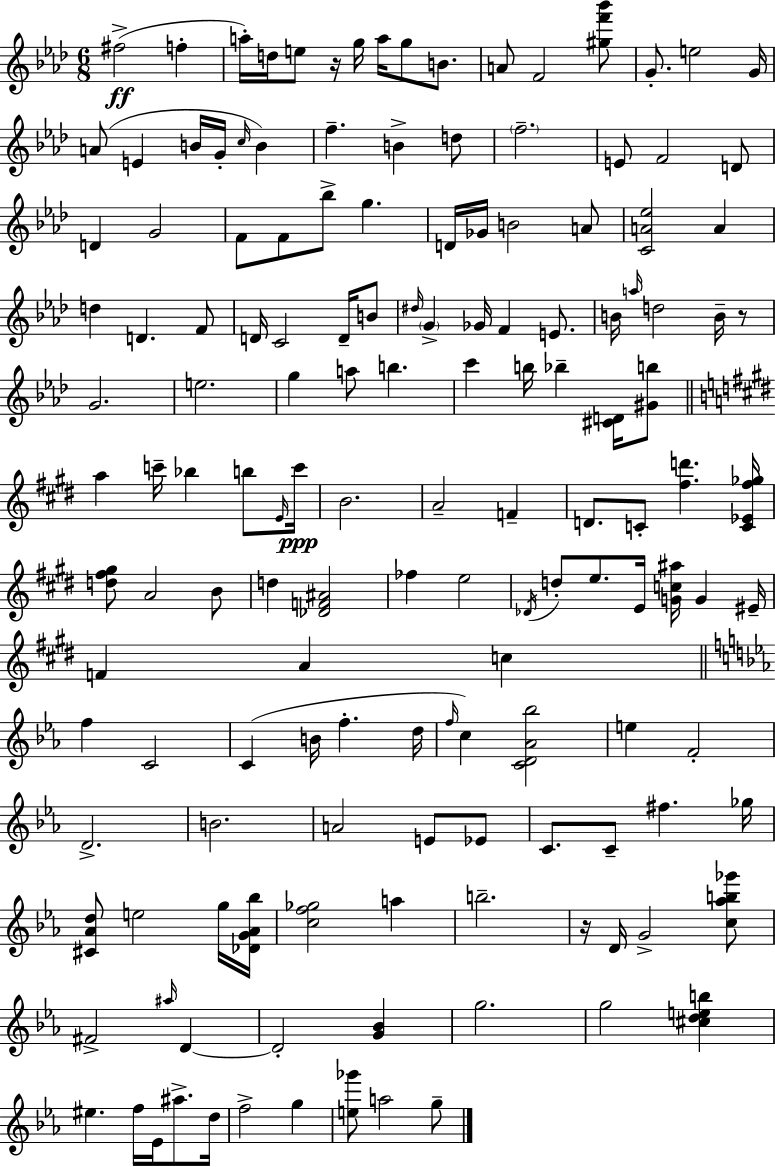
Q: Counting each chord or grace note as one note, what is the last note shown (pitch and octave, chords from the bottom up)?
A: G5